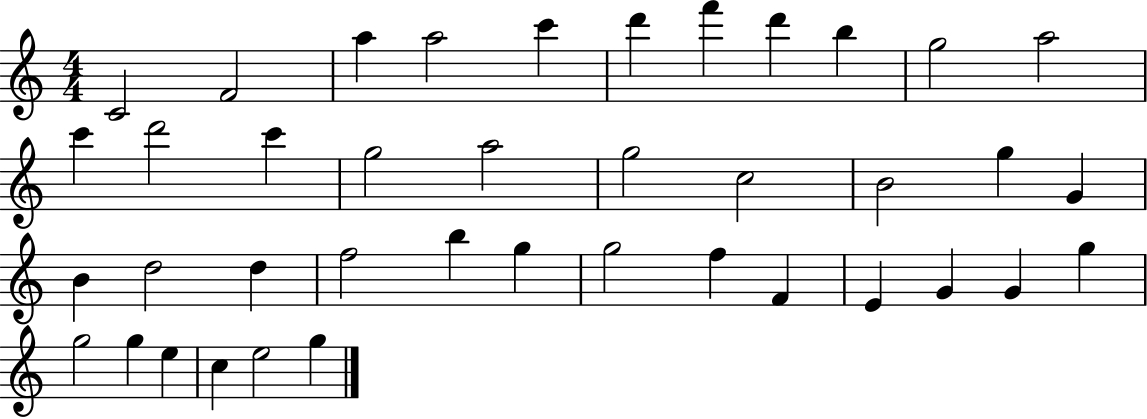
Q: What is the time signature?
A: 4/4